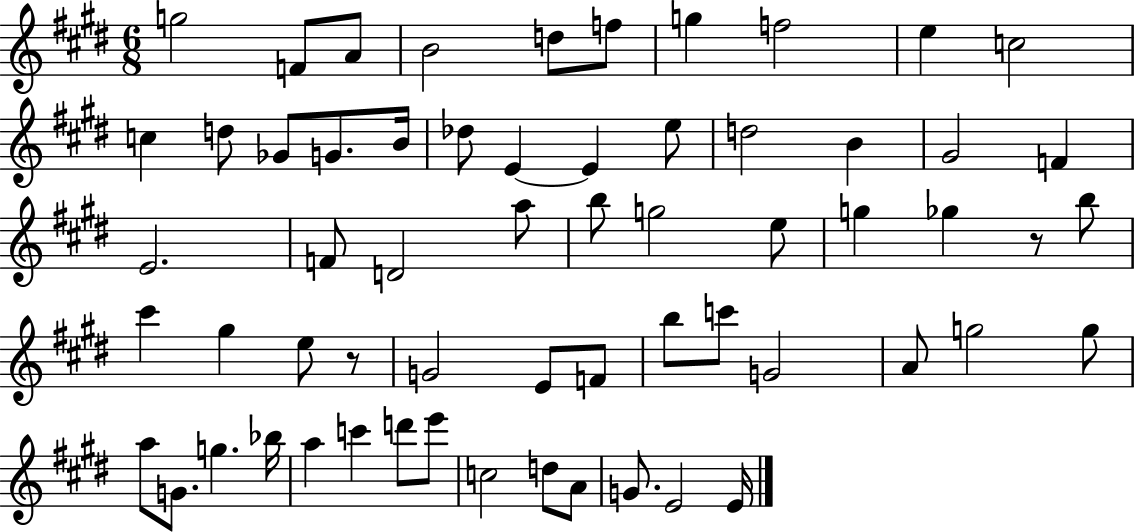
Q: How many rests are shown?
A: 2